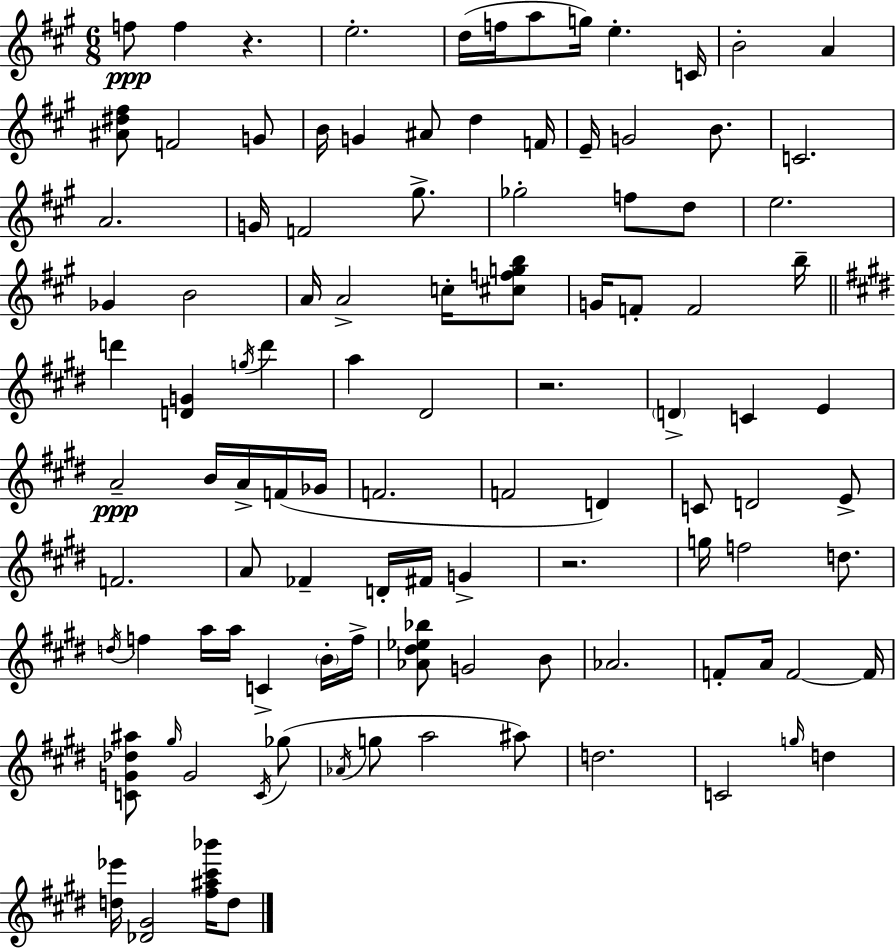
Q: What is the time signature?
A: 6/8